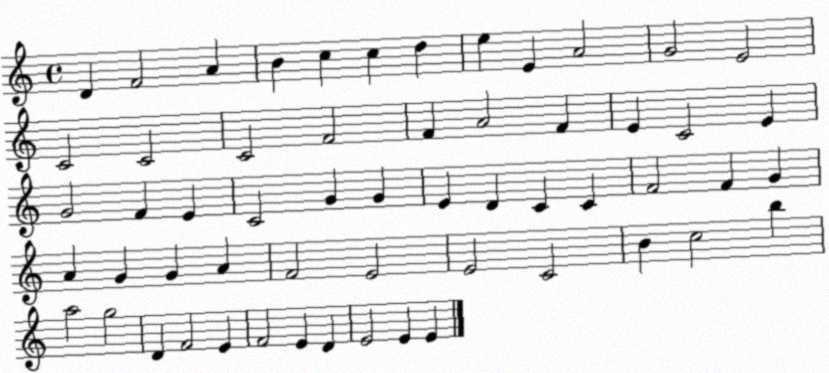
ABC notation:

X:1
T:
M:C
L:1/8
K:C
D2 F4 A2 | B2 c2 c2 d2 | e2 E2 A4 | G4 E4 |
C4 C4 | C4 F4 | F2 A4 F2 | E2 C4 E2 |
G4 F2 E2 | C4 G2 G2 | E2 D2 C2 C2 | F4 F2 G2 |
A2 G2 G2 A2 | F4 E4 | E4 C4 | B2 c4 b2 |
a4 g4 | D2 F4 E2 | F4 E2 D2 | E4 E2 E2 |]